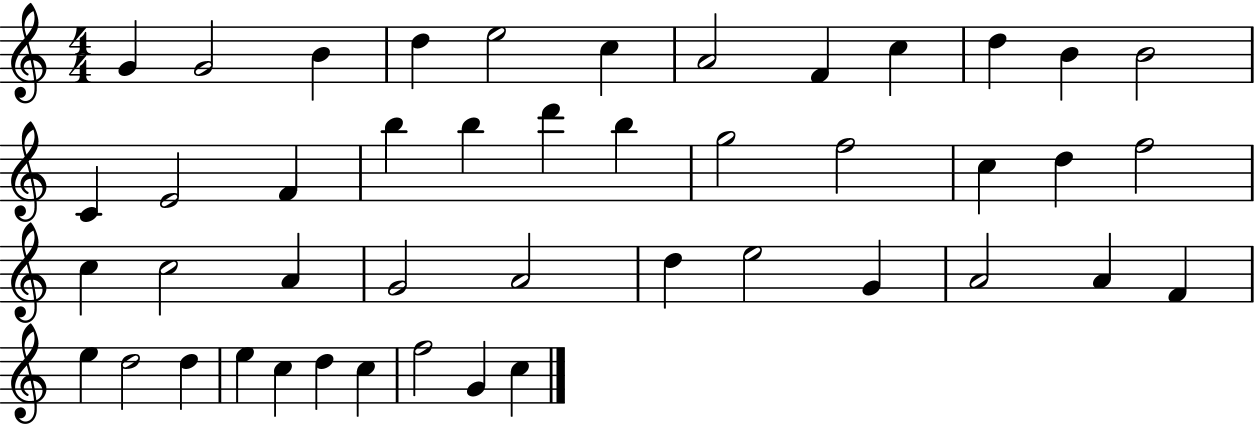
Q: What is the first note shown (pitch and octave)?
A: G4